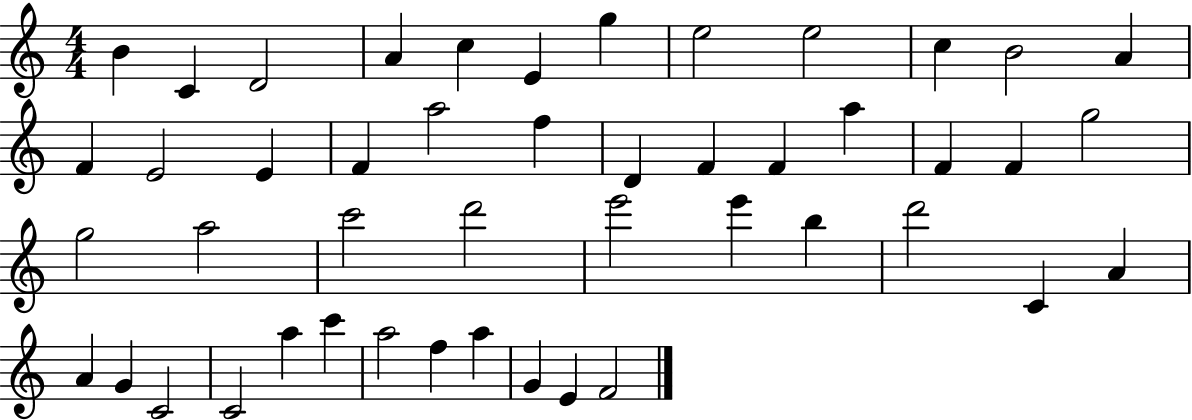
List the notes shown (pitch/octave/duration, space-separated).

B4/q C4/q D4/h A4/q C5/q E4/q G5/q E5/h E5/h C5/q B4/h A4/q F4/q E4/h E4/q F4/q A5/h F5/q D4/q F4/q F4/q A5/q F4/q F4/q G5/h G5/h A5/h C6/h D6/h E6/h E6/q B5/q D6/h C4/q A4/q A4/q G4/q C4/h C4/h A5/q C6/q A5/h F5/q A5/q G4/q E4/q F4/h